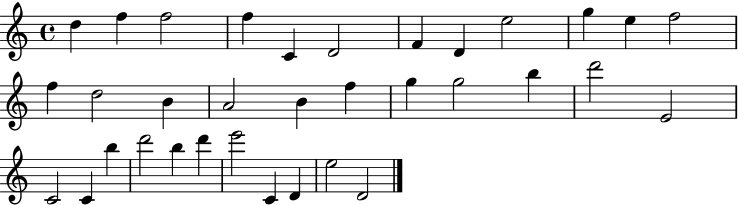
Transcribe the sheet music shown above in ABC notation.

X:1
T:
M:C
L:1/8
K:C
d2 f2 f4 | f2 C2 D4 | F2 D2 e4 | g2 e2 f4 |
f2 d4 B2 | A4 B2 f2 | g2 g4 b2 | d'4 E4 |
C4 C2 b2 | d'4 b2 d'2 | e'4 C2 D2 | e4 D4 |]